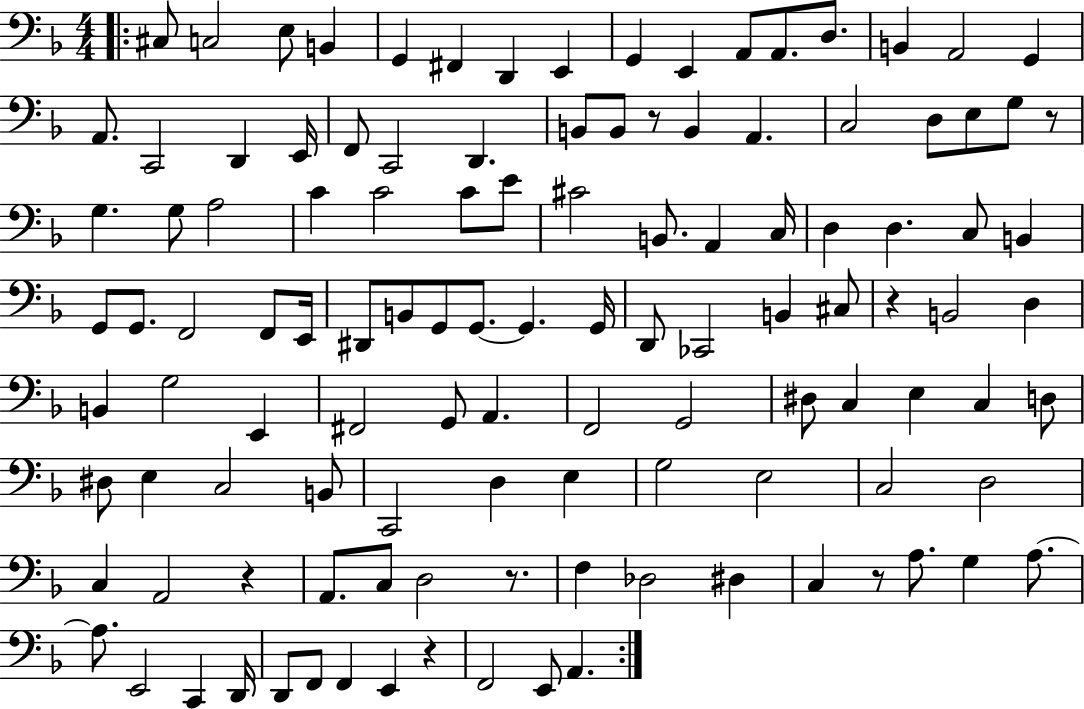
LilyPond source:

{
  \clef bass
  \numericTimeSignature
  \time 4/4
  \key f \major
  \repeat volta 2 { \bar ".|:" cis8 c2 e8 b,4 | g,4 fis,4 d,4 e,4 | g,4 e,4 a,8 a,8. d8. | b,4 a,2 g,4 | \break a,8. c,2 d,4 e,16 | f,8 c,2 d,4. | b,8 b,8 r8 b,4 a,4. | c2 d8 e8 g8 r8 | \break g4. g8 a2 | c'4 c'2 c'8 e'8 | cis'2 b,8. a,4 c16 | d4 d4. c8 b,4 | \break g,8 g,8. f,2 f,8 e,16 | dis,8 b,8 g,8 g,8.~ g,4. g,16 | d,8 ces,2 b,4 cis8 | r4 b,2 d4 | \break b,4 g2 e,4 | fis,2 g,8 a,4. | f,2 g,2 | dis8 c4 e4 c4 d8 | \break dis8 e4 c2 b,8 | c,2 d4 e4 | g2 e2 | c2 d2 | \break c4 a,2 r4 | a,8. c8 d2 r8. | f4 des2 dis4 | c4 r8 a8. g4 a8.~ | \break a8. e,2 c,4 d,16 | d,8 f,8 f,4 e,4 r4 | f,2 e,8 a,4. | }
}